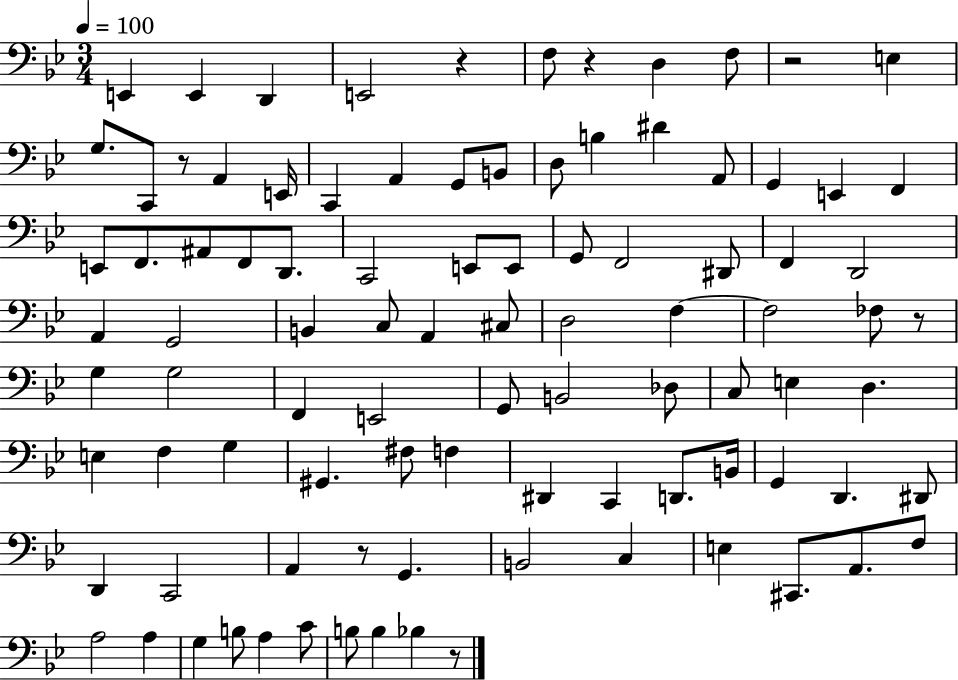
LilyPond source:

{
  \clef bass
  \numericTimeSignature
  \time 3/4
  \key bes \major
  \tempo 4 = 100
  e,4 e,4 d,4 | e,2 r4 | f8 r4 d4 f8 | r2 e4 | \break g8. c,8 r8 a,4 e,16 | c,4 a,4 g,8 b,8 | d8 b4 dis'4 a,8 | g,4 e,4 f,4 | \break e,8 f,8. ais,8 f,8 d,8. | c,2 e,8 e,8 | g,8 f,2 dis,8 | f,4 d,2 | \break a,4 g,2 | b,4 c8 a,4 cis8 | d2 f4~ | f2 fes8 r8 | \break g4 g2 | f,4 e,2 | g,8 b,2 des8 | c8 e4 d4. | \break e4 f4 g4 | gis,4. fis8 f4 | dis,4 c,4 d,8. b,16 | g,4 d,4. dis,8 | \break d,4 c,2 | a,4 r8 g,4. | b,2 c4 | e4 cis,8. a,8. f8 | \break a2 a4 | g4 b8 a4 c'8 | b8 b4 bes4 r8 | \bar "|."
}